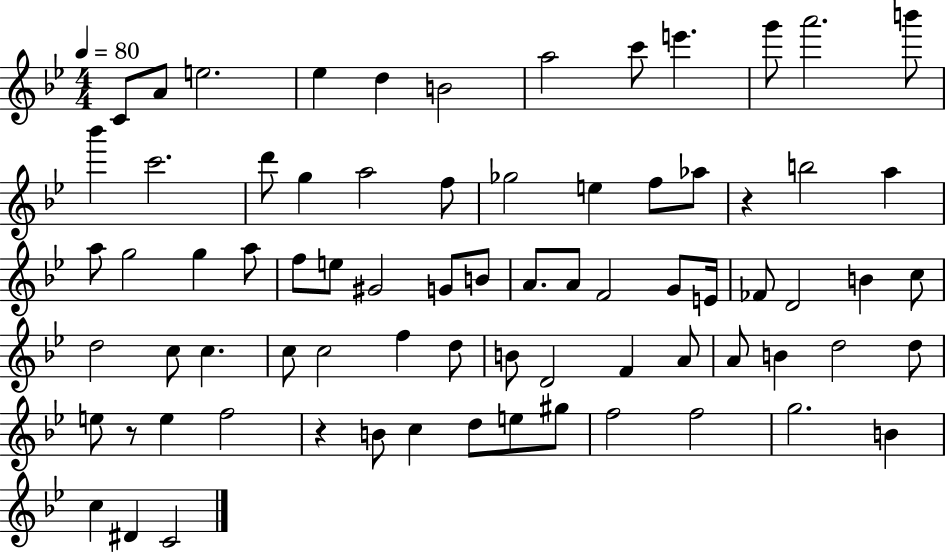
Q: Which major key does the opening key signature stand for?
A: Bb major